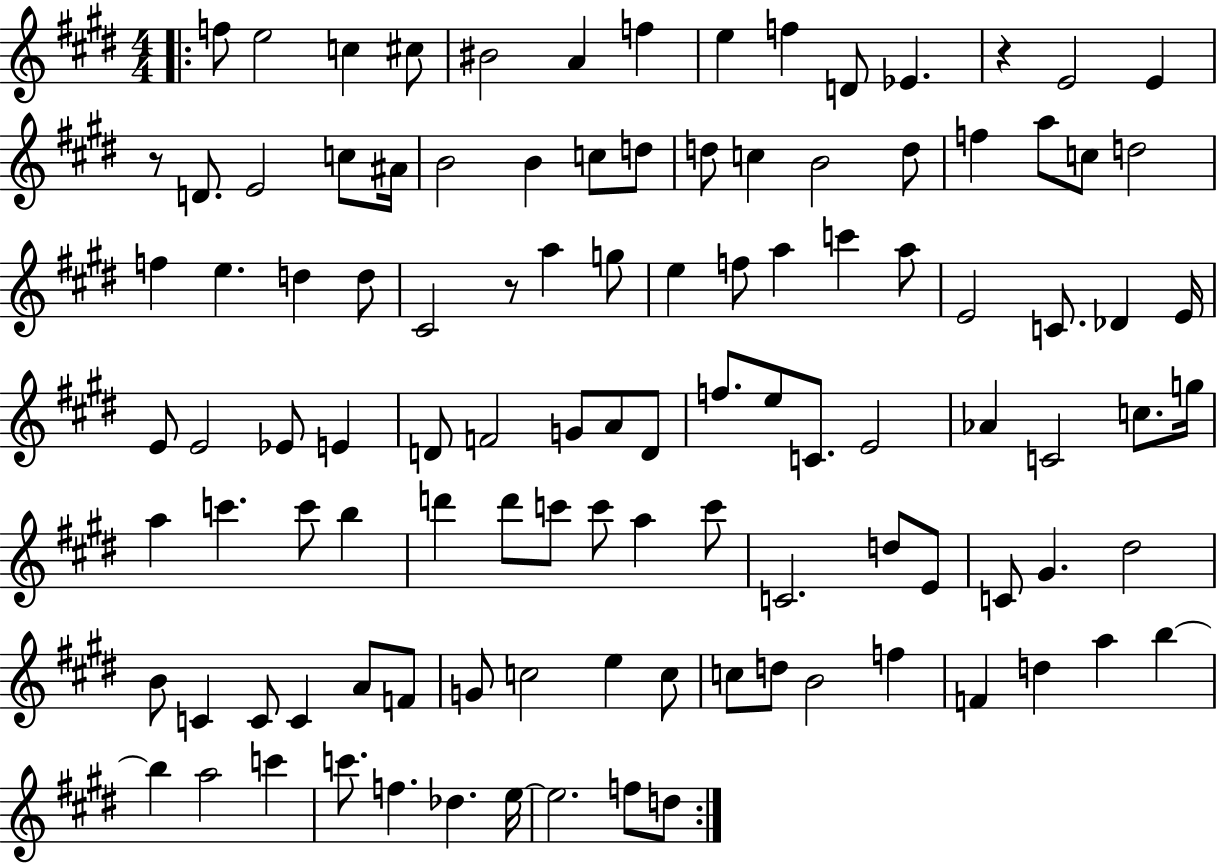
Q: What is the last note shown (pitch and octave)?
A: D5